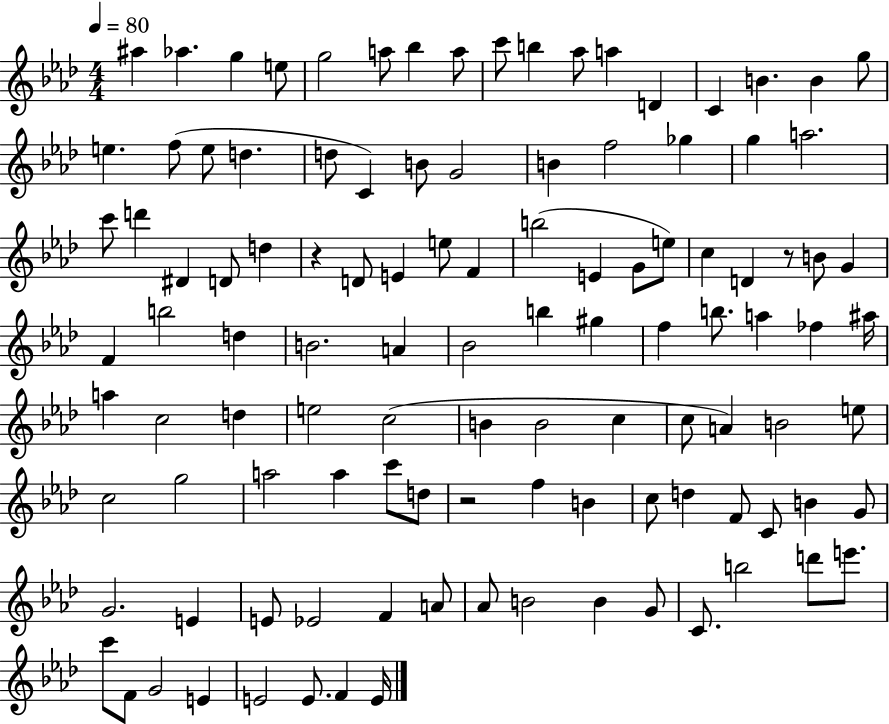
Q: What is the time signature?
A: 4/4